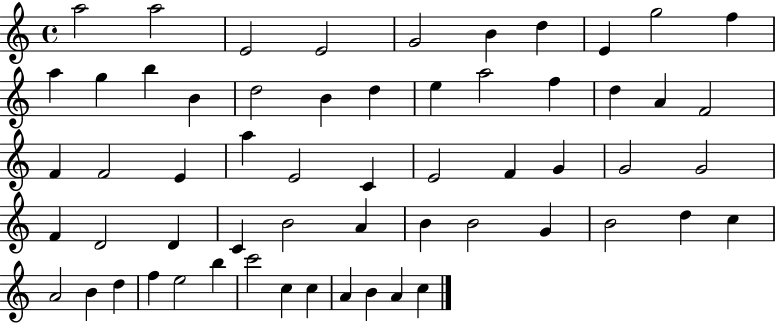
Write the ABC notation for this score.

X:1
T:
M:C
L:1/8
K:C
a4 a4 | E4 E4 | G4 B2 d2 | E2 g4 f2 |
a2 g2 b2 B2 | d4 B2 d2 | e2 a4 f2 | d2 A2 F4 |
F2 F4 E2 | a2 E4 C2 | E4 F2 G2 | G4 G4 |
F2 D4 D2 | C2 B4 A2 | B2 B4 G2 | B4 d2 c2 |
A4 B2 d2 | f2 e4 b2 | c'4 c2 c2 | A2 B2 A2 c2 |]